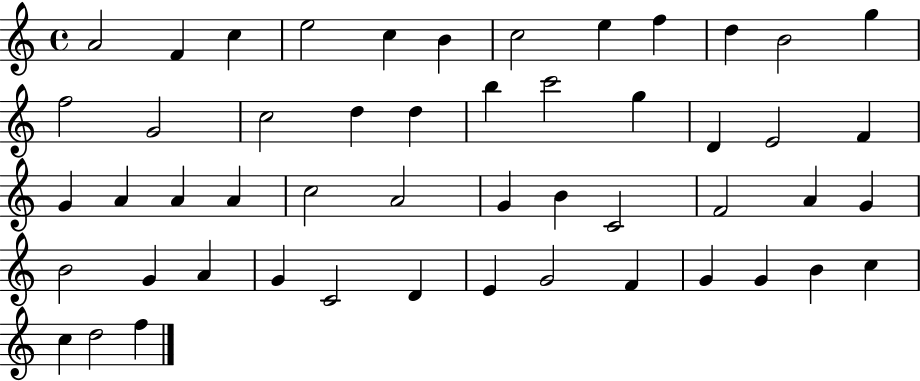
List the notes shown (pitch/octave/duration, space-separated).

A4/h F4/q C5/q E5/h C5/q B4/q C5/h E5/q F5/q D5/q B4/h G5/q F5/h G4/h C5/h D5/q D5/q B5/q C6/h G5/q D4/q E4/h F4/q G4/q A4/q A4/q A4/q C5/h A4/h G4/q B4/q C4/h F4/h A4/q G4/q B4/h G4/q A4/q G4/q C4/h D4/q E4/q G4/h F4/q G4/q G4/q B4/q C5/q C5/q D5/h F5/q